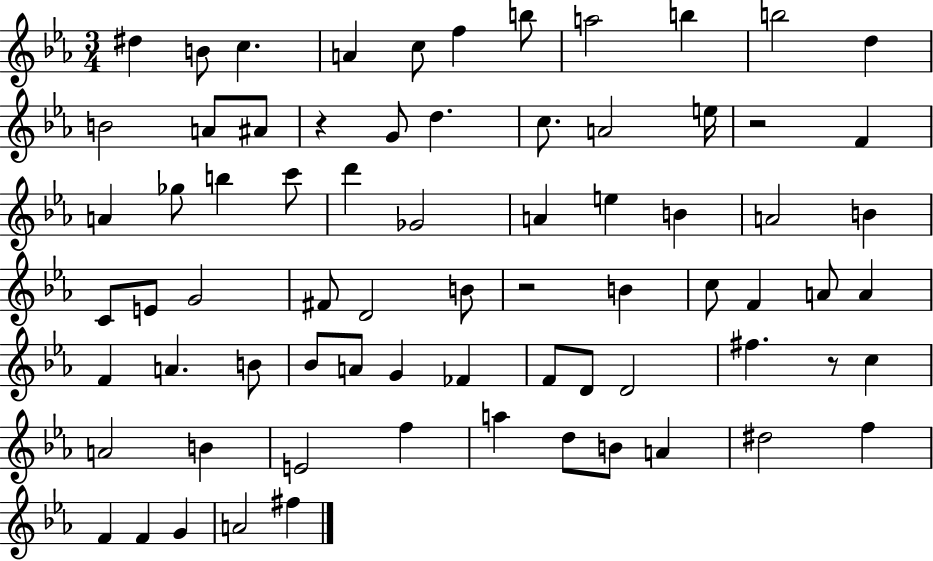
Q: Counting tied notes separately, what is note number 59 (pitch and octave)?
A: A5